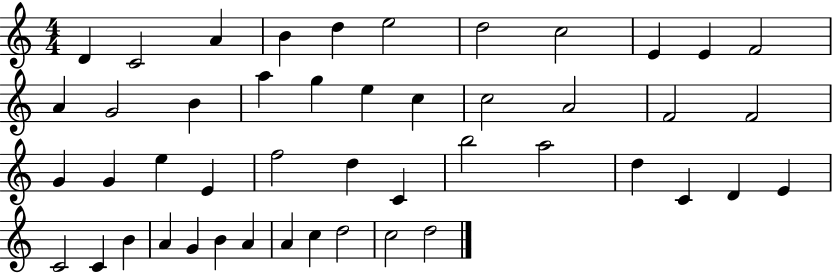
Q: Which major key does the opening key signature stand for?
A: C major